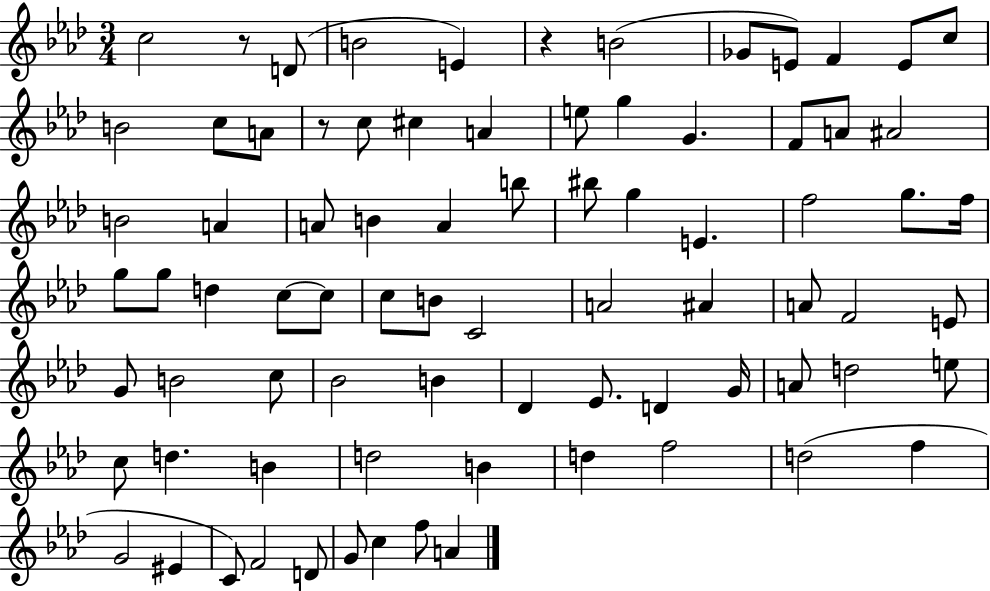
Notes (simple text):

C5/h R/e D4/e B4/h E4/q R/q B4/h Gb4/e E4/e F4/q E4/e C5/e B4/h C5/e A4/e R/e C5/e C#5/q A4/q E5/e G5/q G4/q. F4/e A4/e A#4/h B4/h A4/q A4/e B4/q A4/q B5/e B#5/e G5/q E4/q. F5/h G5/e. F5/s G5/e G5/e D5/q C5/e C5/e C5/e B4/e C4/h A4/h A#4/q A4/e F4/h E4/e G4/e B4/h C5/e Bb4/h B4/q Db4/q Eb4/e. D4/q G4/s A4/e D5/h E5/e C5/e D5/q. B4/q D5/h B4/q D5/q F5/h D5/h F5/q G4/h E#4/q C4/e F4/h D4/e G4/e C5/q F5/e A4/q